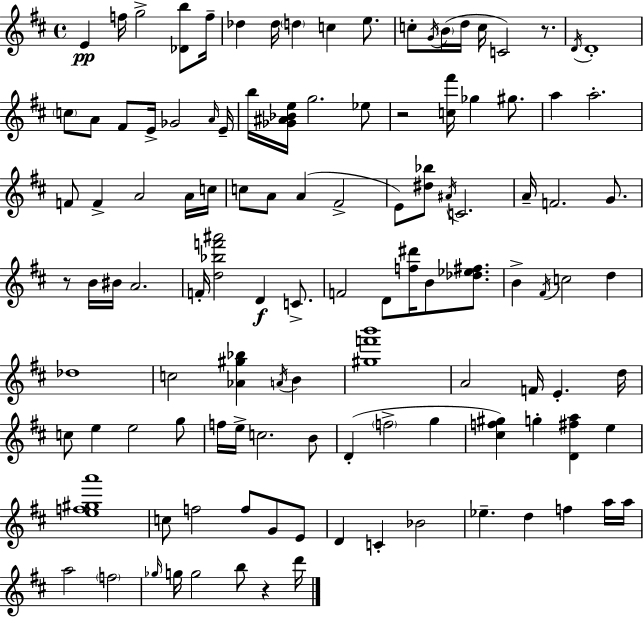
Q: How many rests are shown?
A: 4